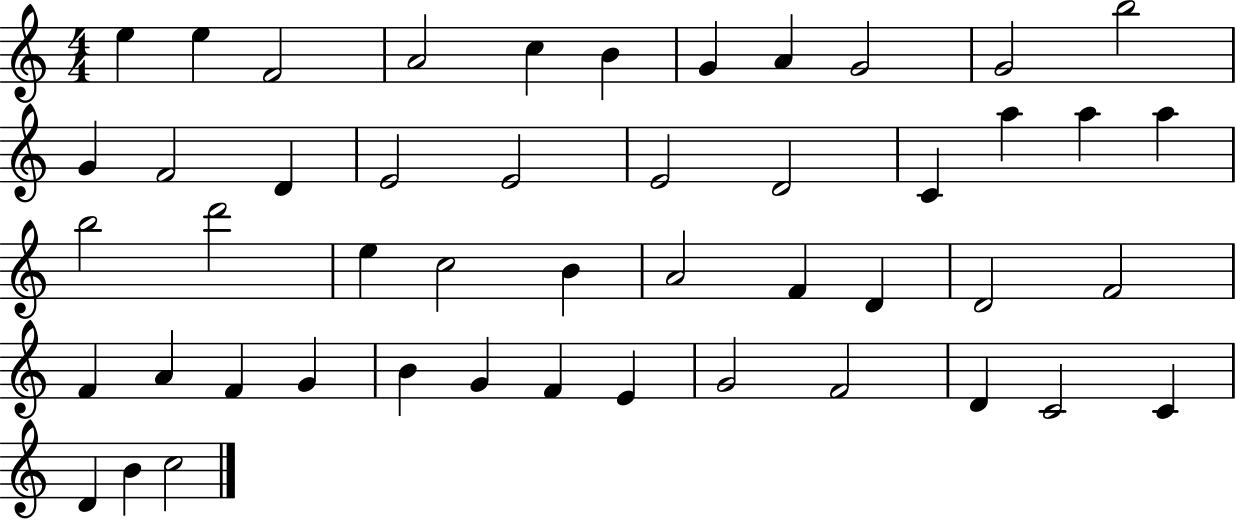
E5/q E5/q F4/h A4/h C5/q B4/q G4/q A4/q G4/h G4/h B5/h G4/q F4/h D4/q E4/h E4/h E4/h D4/h C4/q A5/q A5/q A5/q B5/h D6/h E5/q C5/h B4/q A4/h F4/q D4/q D4/h F4/h F4/q A4/q F4/q G4/q B4/q G4/q F4/q E4/q G4/h F4/h D4/q C4/h C4/q D4/q B4/q C5/h